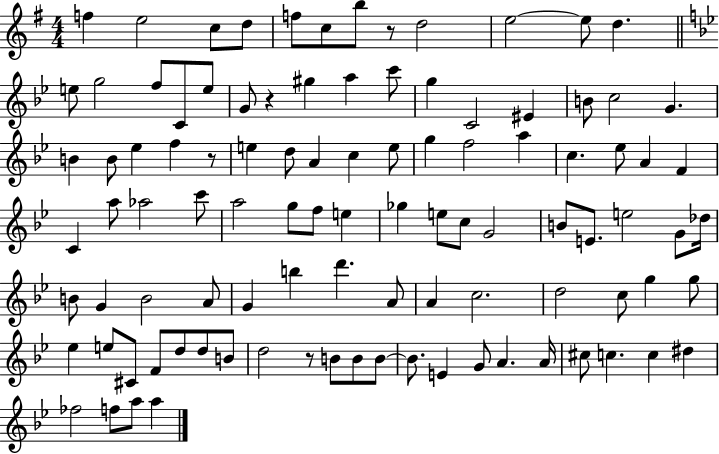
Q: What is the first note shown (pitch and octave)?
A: F5